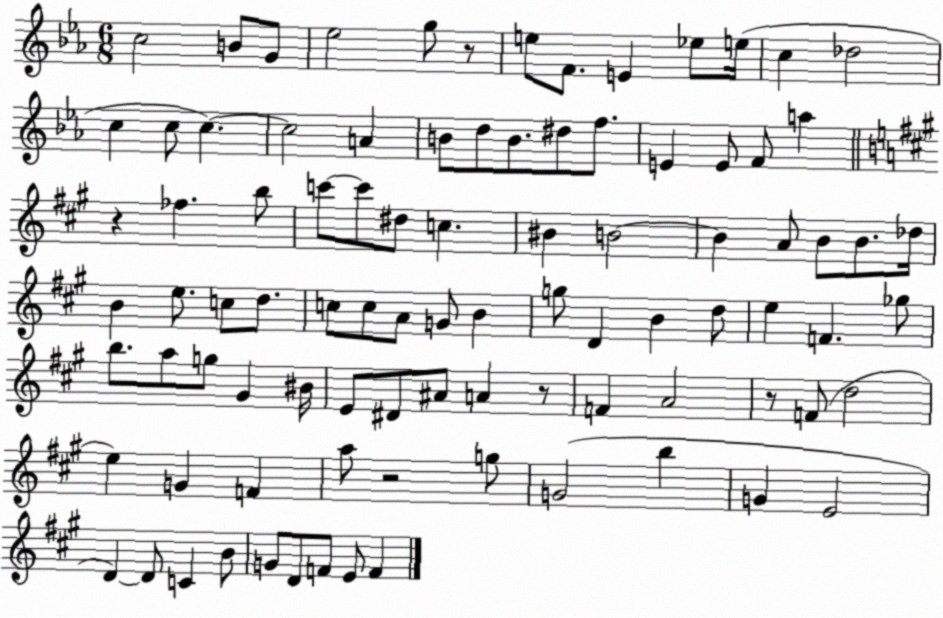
X:1
T:
M:6/8
L:1/8
K:Eb
c4 =B G | e4 g z | =e F3/2 =E2 _e (=e/2 | c2 _d4 |
c2 c c3-) | c4 =A2 | =B d =B3/2 ^d f3/2 | =E2 =E F =a2 ||
K:A
z2 _f3 b | =c'- =c' ^d =c3 | ^B2 =B4- | B2 A B B3/2 _d/2 |
B2 e3/2 =c d3/2 | =c =c A =G B2 | =g D2 B2 d | e2 =F3 _g |
b3/2 a =g ^G2 ^B/2 | E ^D ^A =A2 z | =F2 A4 | z (=F d4 |
e2) =G2 =F2 | a z4 =g | (=G4 b2 | =G2 E4 |
D2-) D =C2 B | =G D =F E =F2 |]